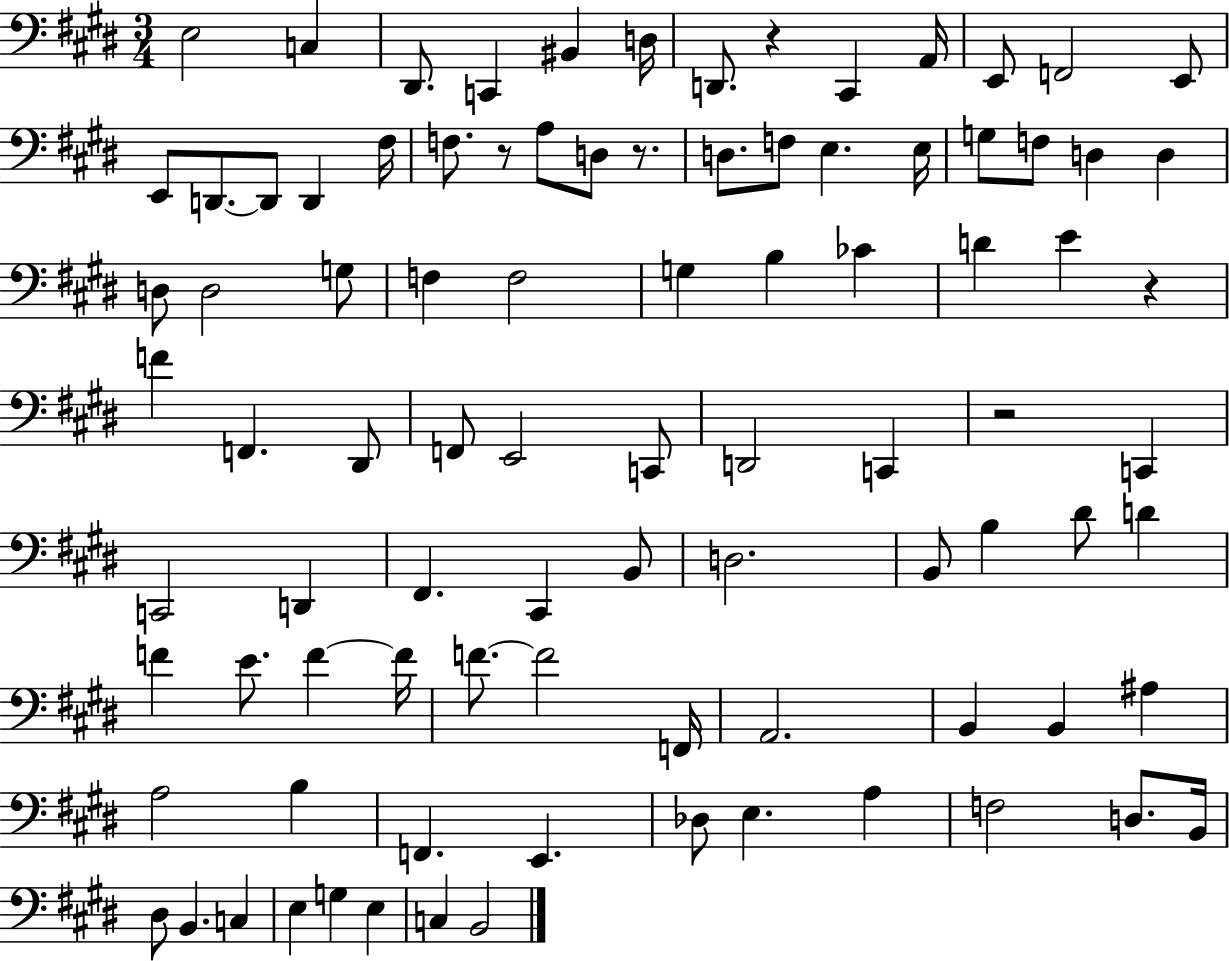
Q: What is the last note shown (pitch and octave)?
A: B2